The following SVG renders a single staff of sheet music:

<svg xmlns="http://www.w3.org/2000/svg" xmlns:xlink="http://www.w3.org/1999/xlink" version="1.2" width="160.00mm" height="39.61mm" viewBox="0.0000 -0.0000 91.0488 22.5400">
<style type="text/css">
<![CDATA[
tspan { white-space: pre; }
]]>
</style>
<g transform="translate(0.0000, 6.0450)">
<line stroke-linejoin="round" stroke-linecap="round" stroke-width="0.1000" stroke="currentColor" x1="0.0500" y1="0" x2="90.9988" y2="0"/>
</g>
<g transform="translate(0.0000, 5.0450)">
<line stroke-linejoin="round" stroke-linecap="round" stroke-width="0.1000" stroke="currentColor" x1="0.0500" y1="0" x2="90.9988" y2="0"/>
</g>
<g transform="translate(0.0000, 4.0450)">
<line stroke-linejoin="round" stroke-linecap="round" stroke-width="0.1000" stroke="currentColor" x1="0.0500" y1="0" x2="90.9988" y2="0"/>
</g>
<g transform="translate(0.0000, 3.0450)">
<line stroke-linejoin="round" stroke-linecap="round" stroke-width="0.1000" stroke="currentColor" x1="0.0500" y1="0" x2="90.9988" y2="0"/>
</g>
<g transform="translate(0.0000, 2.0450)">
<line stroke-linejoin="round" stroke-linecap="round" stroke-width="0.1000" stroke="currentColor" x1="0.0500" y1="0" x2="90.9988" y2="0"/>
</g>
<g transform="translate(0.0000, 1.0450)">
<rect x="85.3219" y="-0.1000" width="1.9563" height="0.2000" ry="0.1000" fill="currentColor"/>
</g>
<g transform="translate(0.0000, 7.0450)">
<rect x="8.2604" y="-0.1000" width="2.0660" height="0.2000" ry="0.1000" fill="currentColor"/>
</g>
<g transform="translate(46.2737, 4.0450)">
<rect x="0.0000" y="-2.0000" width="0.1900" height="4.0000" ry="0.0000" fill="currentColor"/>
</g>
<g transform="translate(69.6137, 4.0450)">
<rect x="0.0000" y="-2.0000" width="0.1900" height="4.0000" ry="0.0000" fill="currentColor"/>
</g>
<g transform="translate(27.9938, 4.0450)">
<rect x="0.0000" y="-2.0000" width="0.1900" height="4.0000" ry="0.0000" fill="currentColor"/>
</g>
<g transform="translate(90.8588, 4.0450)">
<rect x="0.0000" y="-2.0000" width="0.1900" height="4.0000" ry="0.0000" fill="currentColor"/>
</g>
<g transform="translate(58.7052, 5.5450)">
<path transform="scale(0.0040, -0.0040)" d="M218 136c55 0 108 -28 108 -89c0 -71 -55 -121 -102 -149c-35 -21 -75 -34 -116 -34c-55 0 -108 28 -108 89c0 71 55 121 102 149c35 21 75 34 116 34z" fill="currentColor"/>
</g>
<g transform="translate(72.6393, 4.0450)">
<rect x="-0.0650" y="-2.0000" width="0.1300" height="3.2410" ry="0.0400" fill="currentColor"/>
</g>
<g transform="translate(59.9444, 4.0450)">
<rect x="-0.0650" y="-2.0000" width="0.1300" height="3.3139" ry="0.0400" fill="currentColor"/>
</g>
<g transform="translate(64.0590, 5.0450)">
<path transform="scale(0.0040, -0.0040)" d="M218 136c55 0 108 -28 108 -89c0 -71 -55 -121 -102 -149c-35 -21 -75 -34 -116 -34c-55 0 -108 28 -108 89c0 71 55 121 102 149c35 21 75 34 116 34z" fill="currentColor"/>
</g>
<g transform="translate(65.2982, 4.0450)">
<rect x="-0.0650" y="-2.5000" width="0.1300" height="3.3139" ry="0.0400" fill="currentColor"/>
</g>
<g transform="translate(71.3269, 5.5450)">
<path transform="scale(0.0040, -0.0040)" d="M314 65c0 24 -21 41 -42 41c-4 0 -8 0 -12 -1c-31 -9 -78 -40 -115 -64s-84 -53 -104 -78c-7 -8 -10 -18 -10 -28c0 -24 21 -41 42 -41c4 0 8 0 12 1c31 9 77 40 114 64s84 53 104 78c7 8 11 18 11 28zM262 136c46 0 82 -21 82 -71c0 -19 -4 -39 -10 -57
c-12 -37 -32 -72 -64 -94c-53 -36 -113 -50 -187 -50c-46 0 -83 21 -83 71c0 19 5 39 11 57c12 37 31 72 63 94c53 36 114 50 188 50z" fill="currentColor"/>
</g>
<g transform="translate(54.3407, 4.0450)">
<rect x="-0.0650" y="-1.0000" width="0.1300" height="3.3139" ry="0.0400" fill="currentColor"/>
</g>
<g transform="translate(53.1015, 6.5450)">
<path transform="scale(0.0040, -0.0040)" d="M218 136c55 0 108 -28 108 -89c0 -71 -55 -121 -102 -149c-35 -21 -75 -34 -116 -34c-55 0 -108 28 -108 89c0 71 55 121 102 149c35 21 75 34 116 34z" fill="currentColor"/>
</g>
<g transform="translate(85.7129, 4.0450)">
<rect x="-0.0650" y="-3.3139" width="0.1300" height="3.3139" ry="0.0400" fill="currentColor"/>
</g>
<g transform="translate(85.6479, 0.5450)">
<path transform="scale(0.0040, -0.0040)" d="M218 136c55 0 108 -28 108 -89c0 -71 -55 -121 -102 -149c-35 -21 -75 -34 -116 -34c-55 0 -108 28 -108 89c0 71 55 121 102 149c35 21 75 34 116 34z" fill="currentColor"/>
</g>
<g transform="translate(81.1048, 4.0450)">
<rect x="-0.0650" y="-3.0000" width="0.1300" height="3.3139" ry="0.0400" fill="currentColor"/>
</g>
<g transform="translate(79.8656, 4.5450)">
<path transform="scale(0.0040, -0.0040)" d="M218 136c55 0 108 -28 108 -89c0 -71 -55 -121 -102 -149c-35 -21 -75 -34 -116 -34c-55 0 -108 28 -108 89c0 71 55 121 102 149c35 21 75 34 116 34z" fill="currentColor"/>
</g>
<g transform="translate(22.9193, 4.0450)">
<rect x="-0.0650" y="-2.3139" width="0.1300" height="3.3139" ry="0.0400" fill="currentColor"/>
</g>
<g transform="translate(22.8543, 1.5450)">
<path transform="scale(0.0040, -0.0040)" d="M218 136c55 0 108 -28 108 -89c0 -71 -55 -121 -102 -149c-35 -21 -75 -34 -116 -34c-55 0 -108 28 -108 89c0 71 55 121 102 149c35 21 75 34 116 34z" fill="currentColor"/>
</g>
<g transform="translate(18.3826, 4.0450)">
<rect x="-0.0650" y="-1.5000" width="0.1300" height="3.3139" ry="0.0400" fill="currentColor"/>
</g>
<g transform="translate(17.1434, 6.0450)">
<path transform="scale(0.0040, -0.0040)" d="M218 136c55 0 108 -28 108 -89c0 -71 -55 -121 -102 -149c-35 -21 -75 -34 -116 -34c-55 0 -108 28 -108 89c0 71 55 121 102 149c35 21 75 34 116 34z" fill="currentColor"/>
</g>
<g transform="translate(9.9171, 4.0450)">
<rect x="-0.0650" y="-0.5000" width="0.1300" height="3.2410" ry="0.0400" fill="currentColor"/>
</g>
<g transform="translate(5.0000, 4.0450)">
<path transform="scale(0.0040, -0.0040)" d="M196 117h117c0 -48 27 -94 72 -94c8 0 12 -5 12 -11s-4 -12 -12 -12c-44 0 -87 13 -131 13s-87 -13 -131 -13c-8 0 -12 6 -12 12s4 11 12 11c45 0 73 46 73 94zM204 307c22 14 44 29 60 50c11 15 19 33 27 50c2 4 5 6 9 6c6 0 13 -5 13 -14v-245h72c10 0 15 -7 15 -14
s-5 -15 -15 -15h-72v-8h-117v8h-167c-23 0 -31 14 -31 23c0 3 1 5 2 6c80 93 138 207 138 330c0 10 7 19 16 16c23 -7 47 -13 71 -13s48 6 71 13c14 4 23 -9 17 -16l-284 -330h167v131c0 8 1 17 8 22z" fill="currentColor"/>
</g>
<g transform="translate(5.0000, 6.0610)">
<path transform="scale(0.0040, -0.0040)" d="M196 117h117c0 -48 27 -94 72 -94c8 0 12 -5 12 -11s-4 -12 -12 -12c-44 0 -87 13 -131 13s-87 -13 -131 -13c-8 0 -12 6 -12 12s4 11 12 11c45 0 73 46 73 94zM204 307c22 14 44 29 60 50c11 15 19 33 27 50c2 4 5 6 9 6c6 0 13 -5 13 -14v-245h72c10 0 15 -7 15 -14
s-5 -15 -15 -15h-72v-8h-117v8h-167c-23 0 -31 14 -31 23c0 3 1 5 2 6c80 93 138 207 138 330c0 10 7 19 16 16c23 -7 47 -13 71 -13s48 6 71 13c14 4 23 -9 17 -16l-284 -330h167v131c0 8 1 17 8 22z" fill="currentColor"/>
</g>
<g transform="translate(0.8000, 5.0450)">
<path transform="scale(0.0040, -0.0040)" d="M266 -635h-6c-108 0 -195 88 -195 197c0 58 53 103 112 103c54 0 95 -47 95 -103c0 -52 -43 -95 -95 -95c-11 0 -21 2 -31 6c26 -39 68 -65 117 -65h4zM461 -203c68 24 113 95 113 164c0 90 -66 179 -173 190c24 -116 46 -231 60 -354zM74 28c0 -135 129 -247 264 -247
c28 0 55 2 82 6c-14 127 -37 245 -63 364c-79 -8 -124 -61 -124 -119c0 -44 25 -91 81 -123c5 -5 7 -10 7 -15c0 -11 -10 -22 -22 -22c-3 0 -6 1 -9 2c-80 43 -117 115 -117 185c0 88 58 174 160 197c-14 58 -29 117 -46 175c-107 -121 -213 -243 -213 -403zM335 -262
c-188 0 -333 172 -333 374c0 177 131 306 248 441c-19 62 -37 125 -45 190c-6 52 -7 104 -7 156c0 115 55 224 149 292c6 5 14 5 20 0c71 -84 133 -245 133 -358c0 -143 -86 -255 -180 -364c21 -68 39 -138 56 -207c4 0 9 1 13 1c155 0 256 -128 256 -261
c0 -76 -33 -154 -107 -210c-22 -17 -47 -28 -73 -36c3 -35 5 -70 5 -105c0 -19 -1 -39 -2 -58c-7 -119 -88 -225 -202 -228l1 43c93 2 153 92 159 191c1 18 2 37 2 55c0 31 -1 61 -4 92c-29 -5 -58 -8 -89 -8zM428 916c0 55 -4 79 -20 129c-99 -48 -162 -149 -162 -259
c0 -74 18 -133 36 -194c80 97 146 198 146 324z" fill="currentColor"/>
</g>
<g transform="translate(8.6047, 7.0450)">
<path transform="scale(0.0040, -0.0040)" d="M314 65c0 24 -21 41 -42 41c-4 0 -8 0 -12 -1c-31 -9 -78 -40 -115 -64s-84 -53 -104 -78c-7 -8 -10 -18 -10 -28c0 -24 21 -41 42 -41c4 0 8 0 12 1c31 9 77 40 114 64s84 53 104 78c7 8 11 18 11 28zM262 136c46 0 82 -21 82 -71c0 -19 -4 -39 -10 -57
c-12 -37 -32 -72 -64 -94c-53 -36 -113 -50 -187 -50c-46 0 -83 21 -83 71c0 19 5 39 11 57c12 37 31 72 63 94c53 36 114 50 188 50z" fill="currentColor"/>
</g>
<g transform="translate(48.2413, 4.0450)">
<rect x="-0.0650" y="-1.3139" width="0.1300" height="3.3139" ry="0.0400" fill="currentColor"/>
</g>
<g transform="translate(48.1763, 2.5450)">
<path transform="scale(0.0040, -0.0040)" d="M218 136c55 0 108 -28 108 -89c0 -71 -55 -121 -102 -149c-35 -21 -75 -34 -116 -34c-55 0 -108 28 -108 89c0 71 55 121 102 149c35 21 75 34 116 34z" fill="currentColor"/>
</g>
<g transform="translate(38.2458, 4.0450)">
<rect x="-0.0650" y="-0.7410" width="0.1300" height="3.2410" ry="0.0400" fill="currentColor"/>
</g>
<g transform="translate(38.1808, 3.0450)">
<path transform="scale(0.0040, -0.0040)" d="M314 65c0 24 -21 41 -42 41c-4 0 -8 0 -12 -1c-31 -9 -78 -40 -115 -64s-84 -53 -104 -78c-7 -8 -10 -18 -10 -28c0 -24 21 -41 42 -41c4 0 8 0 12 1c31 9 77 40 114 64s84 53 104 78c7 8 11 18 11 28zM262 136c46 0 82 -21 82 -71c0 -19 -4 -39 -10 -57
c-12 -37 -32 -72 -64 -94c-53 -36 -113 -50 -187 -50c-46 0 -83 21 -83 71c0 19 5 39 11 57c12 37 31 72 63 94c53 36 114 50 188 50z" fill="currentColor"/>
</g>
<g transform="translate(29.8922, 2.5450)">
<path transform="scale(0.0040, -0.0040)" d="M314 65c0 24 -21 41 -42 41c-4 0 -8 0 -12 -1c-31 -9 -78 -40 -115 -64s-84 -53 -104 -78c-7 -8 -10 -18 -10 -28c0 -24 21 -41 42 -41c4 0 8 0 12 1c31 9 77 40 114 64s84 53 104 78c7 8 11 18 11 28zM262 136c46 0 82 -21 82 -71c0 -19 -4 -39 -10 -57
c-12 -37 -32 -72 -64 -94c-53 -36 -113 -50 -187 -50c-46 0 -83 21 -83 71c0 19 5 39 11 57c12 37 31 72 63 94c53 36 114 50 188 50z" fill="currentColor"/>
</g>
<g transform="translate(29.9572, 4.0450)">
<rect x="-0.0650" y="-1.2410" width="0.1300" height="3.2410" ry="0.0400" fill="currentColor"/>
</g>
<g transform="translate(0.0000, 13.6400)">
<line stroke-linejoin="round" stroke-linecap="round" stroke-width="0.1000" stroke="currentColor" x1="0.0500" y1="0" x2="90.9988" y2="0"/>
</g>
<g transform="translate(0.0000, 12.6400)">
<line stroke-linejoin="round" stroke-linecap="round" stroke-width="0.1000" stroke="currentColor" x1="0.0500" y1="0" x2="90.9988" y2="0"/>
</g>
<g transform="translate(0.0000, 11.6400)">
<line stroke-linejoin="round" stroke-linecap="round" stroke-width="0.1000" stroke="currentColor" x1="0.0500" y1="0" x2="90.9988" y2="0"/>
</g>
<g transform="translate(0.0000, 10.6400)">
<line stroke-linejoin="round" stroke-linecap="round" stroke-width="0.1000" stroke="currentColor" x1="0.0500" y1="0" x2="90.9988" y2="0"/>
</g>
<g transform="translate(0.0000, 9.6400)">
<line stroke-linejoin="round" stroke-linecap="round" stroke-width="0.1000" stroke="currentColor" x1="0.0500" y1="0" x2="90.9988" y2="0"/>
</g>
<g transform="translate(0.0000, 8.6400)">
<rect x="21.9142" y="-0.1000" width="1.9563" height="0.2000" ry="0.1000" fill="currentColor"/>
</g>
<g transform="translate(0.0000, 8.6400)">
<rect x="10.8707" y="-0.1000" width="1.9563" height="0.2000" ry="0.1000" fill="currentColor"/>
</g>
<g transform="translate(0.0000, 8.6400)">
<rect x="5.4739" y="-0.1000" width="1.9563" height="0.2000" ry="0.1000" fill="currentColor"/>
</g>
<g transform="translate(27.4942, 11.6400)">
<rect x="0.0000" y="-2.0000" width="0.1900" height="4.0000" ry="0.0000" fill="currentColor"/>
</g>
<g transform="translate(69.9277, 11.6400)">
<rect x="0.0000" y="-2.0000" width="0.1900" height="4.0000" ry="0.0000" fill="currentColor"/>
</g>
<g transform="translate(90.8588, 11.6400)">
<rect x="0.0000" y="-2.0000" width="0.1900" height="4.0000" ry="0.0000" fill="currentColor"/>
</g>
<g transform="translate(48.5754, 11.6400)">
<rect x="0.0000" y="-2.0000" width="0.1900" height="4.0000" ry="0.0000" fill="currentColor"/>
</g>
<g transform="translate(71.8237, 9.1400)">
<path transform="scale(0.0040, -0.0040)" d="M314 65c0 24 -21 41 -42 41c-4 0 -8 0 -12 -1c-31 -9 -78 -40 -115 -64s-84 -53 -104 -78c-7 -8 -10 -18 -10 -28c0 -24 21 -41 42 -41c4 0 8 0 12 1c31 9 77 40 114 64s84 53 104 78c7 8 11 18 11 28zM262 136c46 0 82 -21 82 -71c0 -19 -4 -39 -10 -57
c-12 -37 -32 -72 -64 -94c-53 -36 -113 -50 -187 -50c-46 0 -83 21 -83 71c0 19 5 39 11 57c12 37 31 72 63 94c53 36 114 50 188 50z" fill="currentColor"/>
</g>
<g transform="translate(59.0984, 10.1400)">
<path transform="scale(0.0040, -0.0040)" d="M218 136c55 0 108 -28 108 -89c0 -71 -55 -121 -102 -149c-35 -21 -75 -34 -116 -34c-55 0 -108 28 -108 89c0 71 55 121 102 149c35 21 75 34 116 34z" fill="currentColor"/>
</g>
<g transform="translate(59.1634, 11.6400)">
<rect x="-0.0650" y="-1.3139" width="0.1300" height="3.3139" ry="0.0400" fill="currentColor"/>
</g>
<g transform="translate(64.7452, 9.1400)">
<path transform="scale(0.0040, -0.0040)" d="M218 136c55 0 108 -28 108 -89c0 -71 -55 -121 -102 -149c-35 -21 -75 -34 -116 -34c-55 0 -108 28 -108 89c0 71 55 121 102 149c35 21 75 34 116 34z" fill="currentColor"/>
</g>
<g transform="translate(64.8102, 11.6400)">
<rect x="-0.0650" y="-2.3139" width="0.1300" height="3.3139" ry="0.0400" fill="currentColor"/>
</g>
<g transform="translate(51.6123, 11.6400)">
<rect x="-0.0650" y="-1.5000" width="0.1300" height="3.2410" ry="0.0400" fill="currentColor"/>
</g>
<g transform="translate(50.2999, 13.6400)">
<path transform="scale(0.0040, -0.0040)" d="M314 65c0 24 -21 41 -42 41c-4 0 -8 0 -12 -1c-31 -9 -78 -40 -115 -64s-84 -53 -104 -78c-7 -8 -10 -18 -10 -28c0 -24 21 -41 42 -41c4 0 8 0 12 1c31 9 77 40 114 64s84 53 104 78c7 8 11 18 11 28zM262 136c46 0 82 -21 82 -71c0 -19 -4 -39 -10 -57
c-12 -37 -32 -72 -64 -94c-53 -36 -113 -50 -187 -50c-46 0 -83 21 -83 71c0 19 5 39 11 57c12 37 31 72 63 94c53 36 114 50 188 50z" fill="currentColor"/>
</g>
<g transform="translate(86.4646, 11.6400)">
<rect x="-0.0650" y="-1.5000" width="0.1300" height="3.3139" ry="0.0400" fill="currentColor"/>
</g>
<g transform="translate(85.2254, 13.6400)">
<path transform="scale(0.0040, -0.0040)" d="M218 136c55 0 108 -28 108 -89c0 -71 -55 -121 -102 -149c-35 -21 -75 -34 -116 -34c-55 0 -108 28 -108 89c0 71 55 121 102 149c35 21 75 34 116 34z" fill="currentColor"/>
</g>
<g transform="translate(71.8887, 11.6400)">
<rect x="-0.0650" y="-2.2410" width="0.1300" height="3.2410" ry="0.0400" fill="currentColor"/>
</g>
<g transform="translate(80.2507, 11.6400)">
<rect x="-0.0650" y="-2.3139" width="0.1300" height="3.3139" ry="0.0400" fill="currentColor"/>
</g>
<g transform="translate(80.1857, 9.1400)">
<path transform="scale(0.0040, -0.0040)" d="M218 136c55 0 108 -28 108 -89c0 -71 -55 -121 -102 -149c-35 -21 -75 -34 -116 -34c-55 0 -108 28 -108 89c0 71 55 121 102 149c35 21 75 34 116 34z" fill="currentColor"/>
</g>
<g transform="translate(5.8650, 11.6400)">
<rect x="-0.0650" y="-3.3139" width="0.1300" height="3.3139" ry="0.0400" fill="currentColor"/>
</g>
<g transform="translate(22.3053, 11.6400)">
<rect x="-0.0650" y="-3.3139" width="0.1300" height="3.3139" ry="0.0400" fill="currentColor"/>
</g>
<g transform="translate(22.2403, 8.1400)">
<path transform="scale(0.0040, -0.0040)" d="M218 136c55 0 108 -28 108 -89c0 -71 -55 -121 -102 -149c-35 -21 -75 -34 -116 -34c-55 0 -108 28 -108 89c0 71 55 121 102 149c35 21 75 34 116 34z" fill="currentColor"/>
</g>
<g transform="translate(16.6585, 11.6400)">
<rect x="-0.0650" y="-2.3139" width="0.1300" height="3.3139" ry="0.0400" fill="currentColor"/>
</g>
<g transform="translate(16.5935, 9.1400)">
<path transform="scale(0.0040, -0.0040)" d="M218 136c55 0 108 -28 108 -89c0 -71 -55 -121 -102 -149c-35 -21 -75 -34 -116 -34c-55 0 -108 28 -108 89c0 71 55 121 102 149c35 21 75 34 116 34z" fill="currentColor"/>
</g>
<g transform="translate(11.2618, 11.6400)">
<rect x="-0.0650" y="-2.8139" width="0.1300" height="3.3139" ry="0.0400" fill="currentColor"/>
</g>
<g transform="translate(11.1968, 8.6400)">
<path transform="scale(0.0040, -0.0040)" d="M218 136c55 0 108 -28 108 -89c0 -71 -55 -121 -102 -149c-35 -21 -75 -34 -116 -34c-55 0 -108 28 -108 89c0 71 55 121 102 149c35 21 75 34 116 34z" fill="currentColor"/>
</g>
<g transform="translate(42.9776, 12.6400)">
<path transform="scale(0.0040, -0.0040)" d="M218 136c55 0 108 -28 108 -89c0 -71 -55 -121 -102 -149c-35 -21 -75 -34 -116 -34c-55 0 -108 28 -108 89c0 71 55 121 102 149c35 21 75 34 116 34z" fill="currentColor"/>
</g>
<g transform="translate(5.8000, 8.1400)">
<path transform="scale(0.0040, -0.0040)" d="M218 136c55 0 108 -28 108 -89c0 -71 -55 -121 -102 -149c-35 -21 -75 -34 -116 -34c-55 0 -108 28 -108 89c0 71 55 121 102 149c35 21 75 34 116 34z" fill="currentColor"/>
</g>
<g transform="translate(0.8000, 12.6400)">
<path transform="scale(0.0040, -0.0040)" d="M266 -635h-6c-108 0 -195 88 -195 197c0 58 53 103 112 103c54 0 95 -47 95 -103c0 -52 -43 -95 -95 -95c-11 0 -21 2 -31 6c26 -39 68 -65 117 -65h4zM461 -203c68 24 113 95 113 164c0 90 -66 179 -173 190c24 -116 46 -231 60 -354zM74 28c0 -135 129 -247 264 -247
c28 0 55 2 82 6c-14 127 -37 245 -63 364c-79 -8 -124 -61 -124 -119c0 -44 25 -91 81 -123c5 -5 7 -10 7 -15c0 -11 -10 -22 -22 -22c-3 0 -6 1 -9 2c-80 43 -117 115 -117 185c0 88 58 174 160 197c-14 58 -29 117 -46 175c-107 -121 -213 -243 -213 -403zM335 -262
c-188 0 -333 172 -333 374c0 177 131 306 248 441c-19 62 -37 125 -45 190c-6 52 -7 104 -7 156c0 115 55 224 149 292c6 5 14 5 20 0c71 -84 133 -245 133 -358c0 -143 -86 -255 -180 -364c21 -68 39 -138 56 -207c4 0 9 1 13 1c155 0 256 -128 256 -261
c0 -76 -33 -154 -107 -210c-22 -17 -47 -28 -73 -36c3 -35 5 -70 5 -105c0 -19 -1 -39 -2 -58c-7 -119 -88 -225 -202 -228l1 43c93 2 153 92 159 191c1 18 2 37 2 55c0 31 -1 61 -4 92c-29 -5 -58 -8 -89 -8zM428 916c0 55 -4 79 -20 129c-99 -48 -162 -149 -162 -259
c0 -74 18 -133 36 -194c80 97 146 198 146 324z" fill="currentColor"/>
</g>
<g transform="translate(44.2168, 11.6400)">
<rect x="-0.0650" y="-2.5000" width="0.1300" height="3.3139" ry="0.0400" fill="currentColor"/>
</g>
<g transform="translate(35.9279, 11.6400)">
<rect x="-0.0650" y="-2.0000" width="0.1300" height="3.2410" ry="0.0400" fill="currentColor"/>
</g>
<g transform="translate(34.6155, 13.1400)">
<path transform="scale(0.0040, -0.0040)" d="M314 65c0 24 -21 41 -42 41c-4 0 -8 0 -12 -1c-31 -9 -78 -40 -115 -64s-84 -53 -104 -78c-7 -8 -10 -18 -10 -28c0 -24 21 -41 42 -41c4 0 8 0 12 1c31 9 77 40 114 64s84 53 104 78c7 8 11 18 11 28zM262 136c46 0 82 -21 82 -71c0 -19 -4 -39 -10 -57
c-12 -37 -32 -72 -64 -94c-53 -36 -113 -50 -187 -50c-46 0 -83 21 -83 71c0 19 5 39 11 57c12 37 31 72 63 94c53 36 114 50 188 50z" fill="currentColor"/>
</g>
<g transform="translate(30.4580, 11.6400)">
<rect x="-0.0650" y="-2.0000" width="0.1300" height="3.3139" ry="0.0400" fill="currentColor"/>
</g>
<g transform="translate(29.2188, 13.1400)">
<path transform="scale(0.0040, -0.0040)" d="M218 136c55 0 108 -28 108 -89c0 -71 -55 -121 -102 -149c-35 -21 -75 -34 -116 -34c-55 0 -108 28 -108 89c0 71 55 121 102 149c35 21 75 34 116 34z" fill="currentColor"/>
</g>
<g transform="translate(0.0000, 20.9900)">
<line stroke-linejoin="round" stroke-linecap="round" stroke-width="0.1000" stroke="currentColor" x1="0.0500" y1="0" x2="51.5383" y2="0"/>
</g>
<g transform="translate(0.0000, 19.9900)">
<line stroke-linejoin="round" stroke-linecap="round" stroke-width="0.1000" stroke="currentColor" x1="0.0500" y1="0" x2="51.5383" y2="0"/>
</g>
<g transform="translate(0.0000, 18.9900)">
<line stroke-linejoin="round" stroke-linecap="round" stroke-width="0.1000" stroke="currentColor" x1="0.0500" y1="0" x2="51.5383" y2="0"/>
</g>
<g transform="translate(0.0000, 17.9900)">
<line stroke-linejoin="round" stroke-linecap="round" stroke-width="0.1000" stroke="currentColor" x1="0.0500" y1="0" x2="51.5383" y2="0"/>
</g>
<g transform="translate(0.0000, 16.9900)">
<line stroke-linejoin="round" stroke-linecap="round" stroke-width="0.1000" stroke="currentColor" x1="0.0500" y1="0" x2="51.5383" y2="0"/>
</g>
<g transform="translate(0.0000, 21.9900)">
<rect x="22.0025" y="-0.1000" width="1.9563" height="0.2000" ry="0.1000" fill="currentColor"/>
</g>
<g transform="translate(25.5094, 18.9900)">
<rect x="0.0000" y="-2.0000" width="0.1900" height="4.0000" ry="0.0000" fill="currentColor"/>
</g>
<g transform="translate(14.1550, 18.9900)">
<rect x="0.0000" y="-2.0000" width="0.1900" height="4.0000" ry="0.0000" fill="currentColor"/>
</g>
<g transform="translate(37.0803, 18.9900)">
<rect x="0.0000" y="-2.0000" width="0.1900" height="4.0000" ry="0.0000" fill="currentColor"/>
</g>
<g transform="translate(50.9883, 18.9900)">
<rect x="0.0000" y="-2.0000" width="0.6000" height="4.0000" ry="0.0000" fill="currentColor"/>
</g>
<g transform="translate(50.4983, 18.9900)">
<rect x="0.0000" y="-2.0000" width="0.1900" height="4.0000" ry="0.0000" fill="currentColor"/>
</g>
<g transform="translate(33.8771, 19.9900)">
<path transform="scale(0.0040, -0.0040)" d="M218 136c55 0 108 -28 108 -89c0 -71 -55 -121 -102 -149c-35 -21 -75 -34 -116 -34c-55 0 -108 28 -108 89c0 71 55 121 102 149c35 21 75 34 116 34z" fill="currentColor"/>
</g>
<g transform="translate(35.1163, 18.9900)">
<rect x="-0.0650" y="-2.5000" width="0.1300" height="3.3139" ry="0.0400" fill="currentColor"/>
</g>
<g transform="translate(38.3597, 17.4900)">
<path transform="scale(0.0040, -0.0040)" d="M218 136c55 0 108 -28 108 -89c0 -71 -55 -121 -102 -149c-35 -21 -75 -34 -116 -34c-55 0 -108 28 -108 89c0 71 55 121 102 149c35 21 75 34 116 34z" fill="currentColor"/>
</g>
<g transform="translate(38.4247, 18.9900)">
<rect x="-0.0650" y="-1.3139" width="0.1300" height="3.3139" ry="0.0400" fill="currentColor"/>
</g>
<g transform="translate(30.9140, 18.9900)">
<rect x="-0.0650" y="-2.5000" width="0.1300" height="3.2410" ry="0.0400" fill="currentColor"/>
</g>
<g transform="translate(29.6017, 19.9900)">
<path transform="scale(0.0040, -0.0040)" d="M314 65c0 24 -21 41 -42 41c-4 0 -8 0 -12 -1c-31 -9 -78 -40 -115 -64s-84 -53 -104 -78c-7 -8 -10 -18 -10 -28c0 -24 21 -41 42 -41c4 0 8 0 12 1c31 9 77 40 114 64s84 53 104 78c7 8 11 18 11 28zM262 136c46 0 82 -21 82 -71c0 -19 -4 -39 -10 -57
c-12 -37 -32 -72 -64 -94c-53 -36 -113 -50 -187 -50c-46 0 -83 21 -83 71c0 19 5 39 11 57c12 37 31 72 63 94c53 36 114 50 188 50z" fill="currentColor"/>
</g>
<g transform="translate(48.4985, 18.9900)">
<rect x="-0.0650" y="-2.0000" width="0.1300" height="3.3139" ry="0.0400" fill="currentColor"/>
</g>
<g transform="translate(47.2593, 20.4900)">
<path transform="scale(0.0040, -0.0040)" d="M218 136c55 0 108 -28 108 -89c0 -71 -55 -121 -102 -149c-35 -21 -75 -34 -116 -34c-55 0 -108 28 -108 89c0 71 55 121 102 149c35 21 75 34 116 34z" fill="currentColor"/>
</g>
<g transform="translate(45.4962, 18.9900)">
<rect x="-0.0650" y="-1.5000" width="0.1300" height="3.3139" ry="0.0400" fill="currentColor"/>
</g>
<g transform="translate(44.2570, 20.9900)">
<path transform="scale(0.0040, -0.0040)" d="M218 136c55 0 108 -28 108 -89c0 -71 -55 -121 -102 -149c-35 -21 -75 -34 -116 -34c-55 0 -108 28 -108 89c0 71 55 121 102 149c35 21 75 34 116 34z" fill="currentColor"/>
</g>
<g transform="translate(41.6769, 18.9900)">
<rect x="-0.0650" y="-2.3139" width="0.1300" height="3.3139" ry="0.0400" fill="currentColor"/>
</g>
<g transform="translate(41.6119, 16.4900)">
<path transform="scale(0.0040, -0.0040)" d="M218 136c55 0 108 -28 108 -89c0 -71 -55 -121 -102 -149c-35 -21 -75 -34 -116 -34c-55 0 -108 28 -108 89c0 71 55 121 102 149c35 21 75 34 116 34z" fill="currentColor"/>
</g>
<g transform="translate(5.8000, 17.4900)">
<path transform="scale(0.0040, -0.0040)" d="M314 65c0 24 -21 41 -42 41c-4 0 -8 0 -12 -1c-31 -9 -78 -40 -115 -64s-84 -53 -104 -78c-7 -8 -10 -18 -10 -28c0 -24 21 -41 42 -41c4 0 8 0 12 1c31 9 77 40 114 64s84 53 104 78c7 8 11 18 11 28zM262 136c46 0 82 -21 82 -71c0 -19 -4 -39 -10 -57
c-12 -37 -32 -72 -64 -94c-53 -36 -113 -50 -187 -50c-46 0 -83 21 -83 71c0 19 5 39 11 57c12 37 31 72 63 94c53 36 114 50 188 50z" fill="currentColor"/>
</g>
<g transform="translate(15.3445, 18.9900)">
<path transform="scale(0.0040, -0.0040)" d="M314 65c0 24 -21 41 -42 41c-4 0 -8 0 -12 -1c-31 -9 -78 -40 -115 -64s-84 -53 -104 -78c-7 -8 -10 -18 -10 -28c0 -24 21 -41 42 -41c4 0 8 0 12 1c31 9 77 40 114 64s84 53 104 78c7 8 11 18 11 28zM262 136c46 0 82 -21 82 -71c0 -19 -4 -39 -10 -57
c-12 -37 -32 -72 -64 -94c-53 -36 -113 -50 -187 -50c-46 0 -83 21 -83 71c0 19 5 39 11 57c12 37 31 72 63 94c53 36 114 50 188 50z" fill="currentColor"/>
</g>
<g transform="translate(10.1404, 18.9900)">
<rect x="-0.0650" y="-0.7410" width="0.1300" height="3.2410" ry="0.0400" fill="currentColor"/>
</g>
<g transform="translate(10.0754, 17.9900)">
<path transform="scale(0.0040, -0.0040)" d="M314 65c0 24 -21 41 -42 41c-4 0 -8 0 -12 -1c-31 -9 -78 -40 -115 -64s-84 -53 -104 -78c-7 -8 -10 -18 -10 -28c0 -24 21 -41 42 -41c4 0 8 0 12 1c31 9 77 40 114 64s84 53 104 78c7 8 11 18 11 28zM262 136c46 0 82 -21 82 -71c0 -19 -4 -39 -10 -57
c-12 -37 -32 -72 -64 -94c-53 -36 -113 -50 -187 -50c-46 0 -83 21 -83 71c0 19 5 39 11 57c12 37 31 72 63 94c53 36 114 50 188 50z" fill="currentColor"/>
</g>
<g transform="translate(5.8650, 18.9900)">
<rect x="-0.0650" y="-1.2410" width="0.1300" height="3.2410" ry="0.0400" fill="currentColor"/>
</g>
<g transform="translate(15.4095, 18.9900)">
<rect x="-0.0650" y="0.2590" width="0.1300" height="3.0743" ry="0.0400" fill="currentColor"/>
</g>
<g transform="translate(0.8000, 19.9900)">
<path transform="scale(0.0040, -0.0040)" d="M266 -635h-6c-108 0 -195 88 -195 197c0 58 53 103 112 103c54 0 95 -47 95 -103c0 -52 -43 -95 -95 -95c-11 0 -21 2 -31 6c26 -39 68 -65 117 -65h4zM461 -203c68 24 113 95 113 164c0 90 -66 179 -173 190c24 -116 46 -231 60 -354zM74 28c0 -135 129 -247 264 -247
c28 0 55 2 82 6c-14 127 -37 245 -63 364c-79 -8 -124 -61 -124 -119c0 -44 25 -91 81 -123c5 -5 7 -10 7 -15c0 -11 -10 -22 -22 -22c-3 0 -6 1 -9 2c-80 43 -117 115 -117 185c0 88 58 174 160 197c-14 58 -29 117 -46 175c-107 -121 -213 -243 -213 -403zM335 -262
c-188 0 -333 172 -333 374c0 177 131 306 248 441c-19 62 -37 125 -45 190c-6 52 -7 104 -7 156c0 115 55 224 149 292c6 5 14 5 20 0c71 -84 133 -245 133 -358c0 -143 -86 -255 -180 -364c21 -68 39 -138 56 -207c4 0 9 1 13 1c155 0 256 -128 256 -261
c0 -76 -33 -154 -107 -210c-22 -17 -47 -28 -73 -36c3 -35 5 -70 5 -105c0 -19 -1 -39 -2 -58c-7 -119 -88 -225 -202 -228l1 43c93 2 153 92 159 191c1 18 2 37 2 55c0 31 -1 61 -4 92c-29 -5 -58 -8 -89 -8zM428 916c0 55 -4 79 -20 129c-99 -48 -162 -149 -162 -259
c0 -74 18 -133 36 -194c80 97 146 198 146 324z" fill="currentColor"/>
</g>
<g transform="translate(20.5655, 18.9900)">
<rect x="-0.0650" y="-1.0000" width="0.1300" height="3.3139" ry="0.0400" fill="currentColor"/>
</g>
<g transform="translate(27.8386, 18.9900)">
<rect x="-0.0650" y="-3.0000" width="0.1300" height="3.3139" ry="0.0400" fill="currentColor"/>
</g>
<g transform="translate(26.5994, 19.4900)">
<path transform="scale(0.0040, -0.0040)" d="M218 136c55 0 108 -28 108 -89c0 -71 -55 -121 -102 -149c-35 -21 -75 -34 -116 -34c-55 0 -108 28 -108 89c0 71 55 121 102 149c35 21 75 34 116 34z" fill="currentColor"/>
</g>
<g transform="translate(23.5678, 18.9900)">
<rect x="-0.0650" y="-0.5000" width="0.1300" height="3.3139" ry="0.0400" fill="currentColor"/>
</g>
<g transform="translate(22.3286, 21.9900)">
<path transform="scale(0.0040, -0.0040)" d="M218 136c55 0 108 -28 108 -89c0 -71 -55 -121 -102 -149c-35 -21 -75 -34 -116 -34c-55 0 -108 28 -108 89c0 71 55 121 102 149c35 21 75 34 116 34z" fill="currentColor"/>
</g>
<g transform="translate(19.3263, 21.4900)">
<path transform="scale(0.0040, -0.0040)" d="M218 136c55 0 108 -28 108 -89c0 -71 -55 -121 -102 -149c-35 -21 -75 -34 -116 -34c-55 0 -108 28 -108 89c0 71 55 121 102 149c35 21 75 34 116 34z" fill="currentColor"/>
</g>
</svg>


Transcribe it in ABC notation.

X:1
T:
M:4/4
L:1/8
K:C
C4 E2 g2 | e4 d4 | e2 D2 F2 G2 | F4 A2 b2 |
b2 a2 g2 b2 | F2 F4 G2 | E4 e2 g2 | g4 g2 E2 |
e4 d4 | B4 D2 C2 | A2 G4 G2 | e2 g2 E2 F2 |]